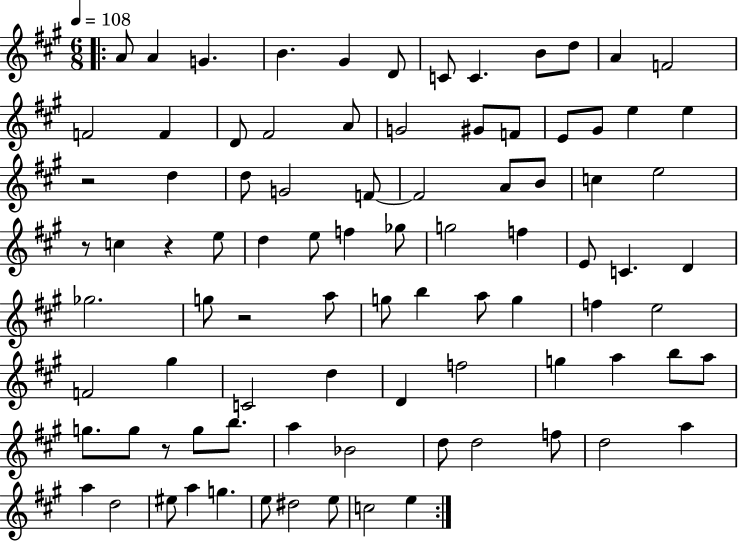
X:1
T:
M:6/8
L:1/8
Q:1/4=108
K:A
|: A A2 =G3 | B3 G2 D | =C =C3 B d | A2 =F4 |
=F4 =F2 | D F4 A | =G4 ^G =F | E G e2 e2 |
z4 d2 | d =G4 =F- | =F4 A B | =c2 e4 |
z =c2 z2 e | d2 e =f2 _g | =g4 =f2 | E =C3 D2 |
_g6 | =g z4 a | =g b2 a =g2 | =f2 e4 |
=F4 g2 | =C4 d2 | D2 =f4 | =g2 a2 b a |
=g3/2 =g z =g b3/2 | a2 _B4 | d d4 =f | d4 a2 |
a2 d4 | ^e a2 =g3 | e ^d4 e | =c4 e2 :|